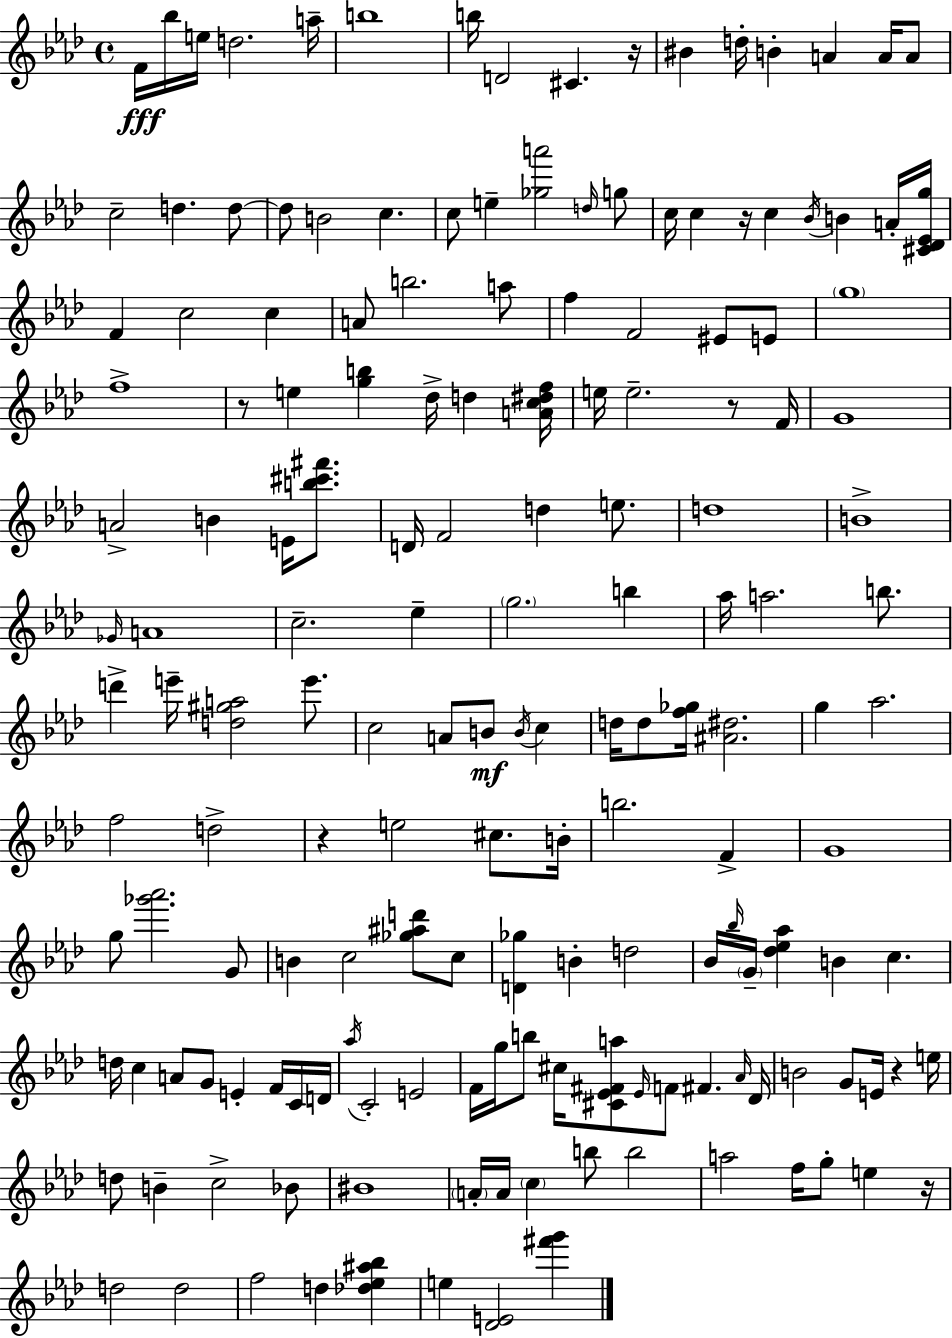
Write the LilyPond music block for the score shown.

{
  \clef treble
  \time 4/4
  \defaultTimeSignature
  \key aes \major
  f'16\fff bes''16 e''16 d''2. a''16-- | b''1 | b''16 d'2 cis'4. r16 | bis'4 d''16-. b'4-. a'4 a'16 a'8 | \break c''2-- d''4. d''8~ | d''8 b'2 c''4. | c''8 e''4-- <ges'' a'''>2 \grace { d''16 } g''8 | c''16 c''4 r16 c''4 \acciaccatura { bes'16 } b'4 a'16-. <cis' des' ees' g''>16 | \break f'4 c''2 c''4 | a'8 b''2. a''8 | f''4 f'2 eis'8 e'8 | \parenthesize g''1 | \break f''1-> | r8 e''4 <g'' b''>4 des''16-> d''4 <a' c'' dis'' f''>16 | e''16 e''2.-- r8 f'16 | g'1 | \break a'2-> b'4 e'16 <b'' cis''' fis'''>8. | d'16 f'2 d''4 e''8. | d''1 | b'1-> | \break \grace { ges'16 } a'1 | c''2.-- ees''4-- | \parenthesize g''2. b''4 | aes''16 a''2. b''8. | \break d'''4-> e'''16-- <d'' gis'' a''>2 e'''8. | c''2 a'8 b'8\mf \acciaccatura { b'16 } c''4 | d''16 d''8 <f'' ges''>16 <ais' dis''>2. | g''4 aes''2. | \break f''2 d''2-> | r4 e''2 cis''8. b'16-. | b''2. f'4-> | g'1 | \break g''8 <ges''' aes'''>2. g'8 | b'4 c''2 <ges'' ais'' d'''>8 c''8 | <d' ges''>4 b'4-. d''2 | bes'16 \grace { bes''16 } \parenthesize g'16-- <des'' ees'' aes''>4 b'4 c''4. | \break d''16 c''4 a'8 g'8 e'4-. f'16 c'16 d'16 | \acciaccatura { aes''16 } c'2-. e'2 | f'16 g''16 b''8 cis''16 <cis' ees' fis' a''>8 \grace { ees'16 } f'8 fis'4. \grace { aes'16 } des'16 | b'2 g'8 e'16 r4 e''16 | \break d''8 b'4-- c''2-> bes'8 | bis'1 | \parenthesize a'16-. a'16 \parenthesize c''4 b''8 b''2 | a''2 f''16 g''8-. e''4 r16 | \break d''2 d''2 | f''2 d''4 <des'' ees'' ais'' bes''>4 | e''4 <des' e'>2 <fis''' g'''>4 | \bar "|."
}